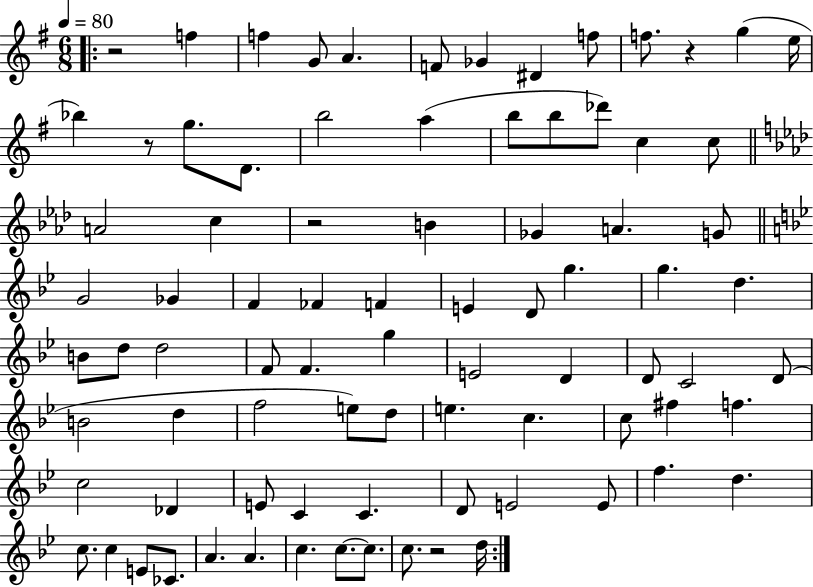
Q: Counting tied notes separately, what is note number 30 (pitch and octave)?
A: F4